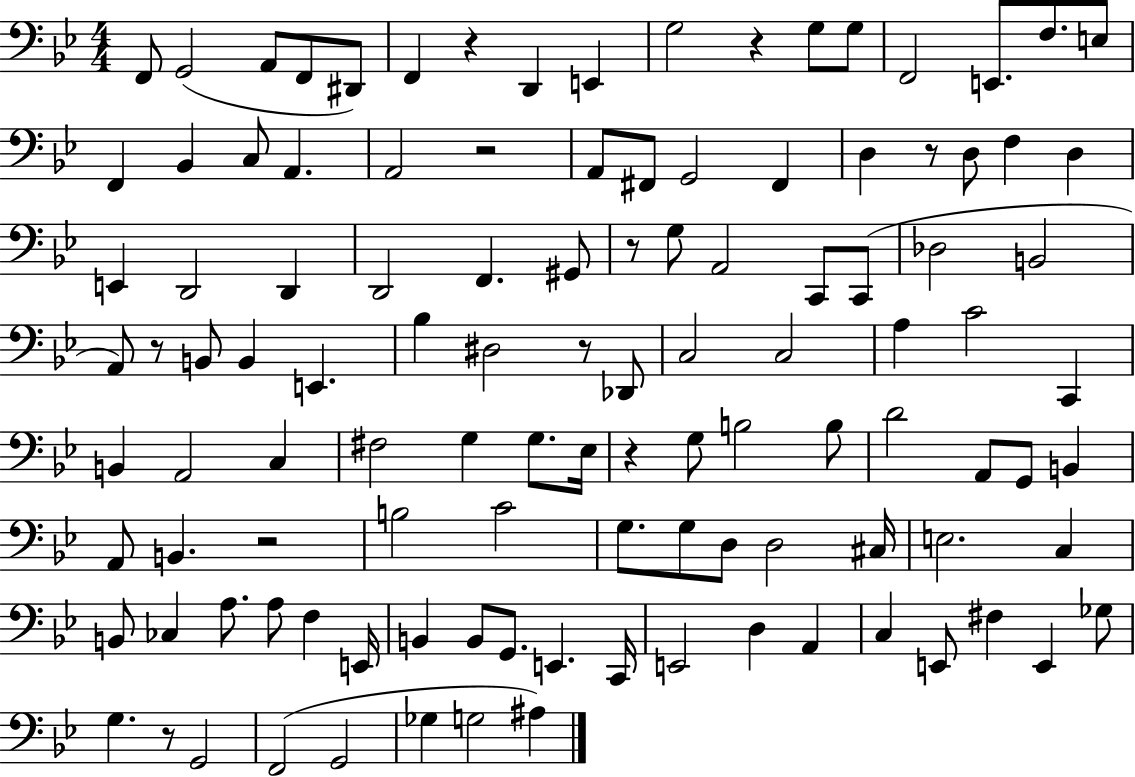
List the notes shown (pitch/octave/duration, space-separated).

F2/e G2/h A2/e F2/e D#2/e F2/q R/q D2/q E2/q G3/h R/q G3/e G3/e F2/h E2/e. F3/e. E3/e F2/q Bb2/q C3/e A2/q. A2/h R/h A2/e F#2/e G2/h F#2/q D3/q R/e D3/e F3/q D3/q E2/q D2/h D2/q D2/h F2/q. G#2/e R/e G3/e A2/h C2/e C2/e Db3/h B2/h A2/e R/e B2/e B2/q E2/q. Bb3/q D#3/h R/e Db2/e C3/h C3/h A3/q C4/h C2/q B2/q A2/h C3/q F#3/h G3/q G3/e. Eb3/s R/q G3/e B3/h B3/e D4/h A2/e G2/e B2/q A2/e B2/q. R/h B3/h C4/h G3/e. G3/e D3/e D3/h C#3/s E3/h. C3/q B2/e Cb3/q A3/e. A3/e F3/q E2/s B2/q B2/e G2/e. E2/q. C2/s E2/h D3/q A2/q C3/q E2/e F#3/q E2/q Gb3/e G3/q. R/e G2/h F2/h G2/h Gb3/q G3/h A#3/q